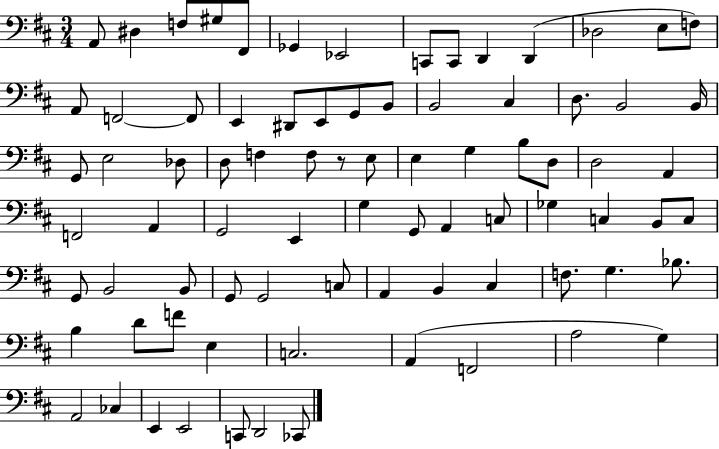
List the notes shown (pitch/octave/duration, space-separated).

A2/e D#3/q F3/e G#3/e F#2/e Gb2/q Eb2/h C2/e C2/e D2/q D2/q Db3/h E3/e F3/e A2/e F2/h F2/e E2/q D#2/e E2/e G2/e B2/e B2/h C#3/q D3/e. B2/h B2/s G2/e E3/h Db3/e D3/e F3/q F3/e R/e E3/e E3/q G3/q B3/e D3/e D3/h A2/q F2/h A2/q G2/h E2/q G3/q G2/e A2/q C3/e Gb3/q C3/q B2/e C3/e G2/e B2/h B2/e G2/e G2/h C3/e A2/q B2/q C#3/q F3/e. G3/q. Bb3/e. B3/q D4/e F4/e E3/q C3/h. A2/q F2/h A3/h G3/q A2/h Cb3/q E2/q E2/h C2/e D2/h Cb2/e